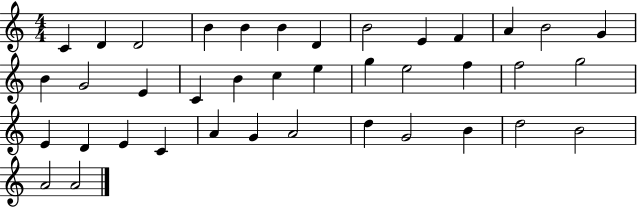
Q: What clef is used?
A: treble